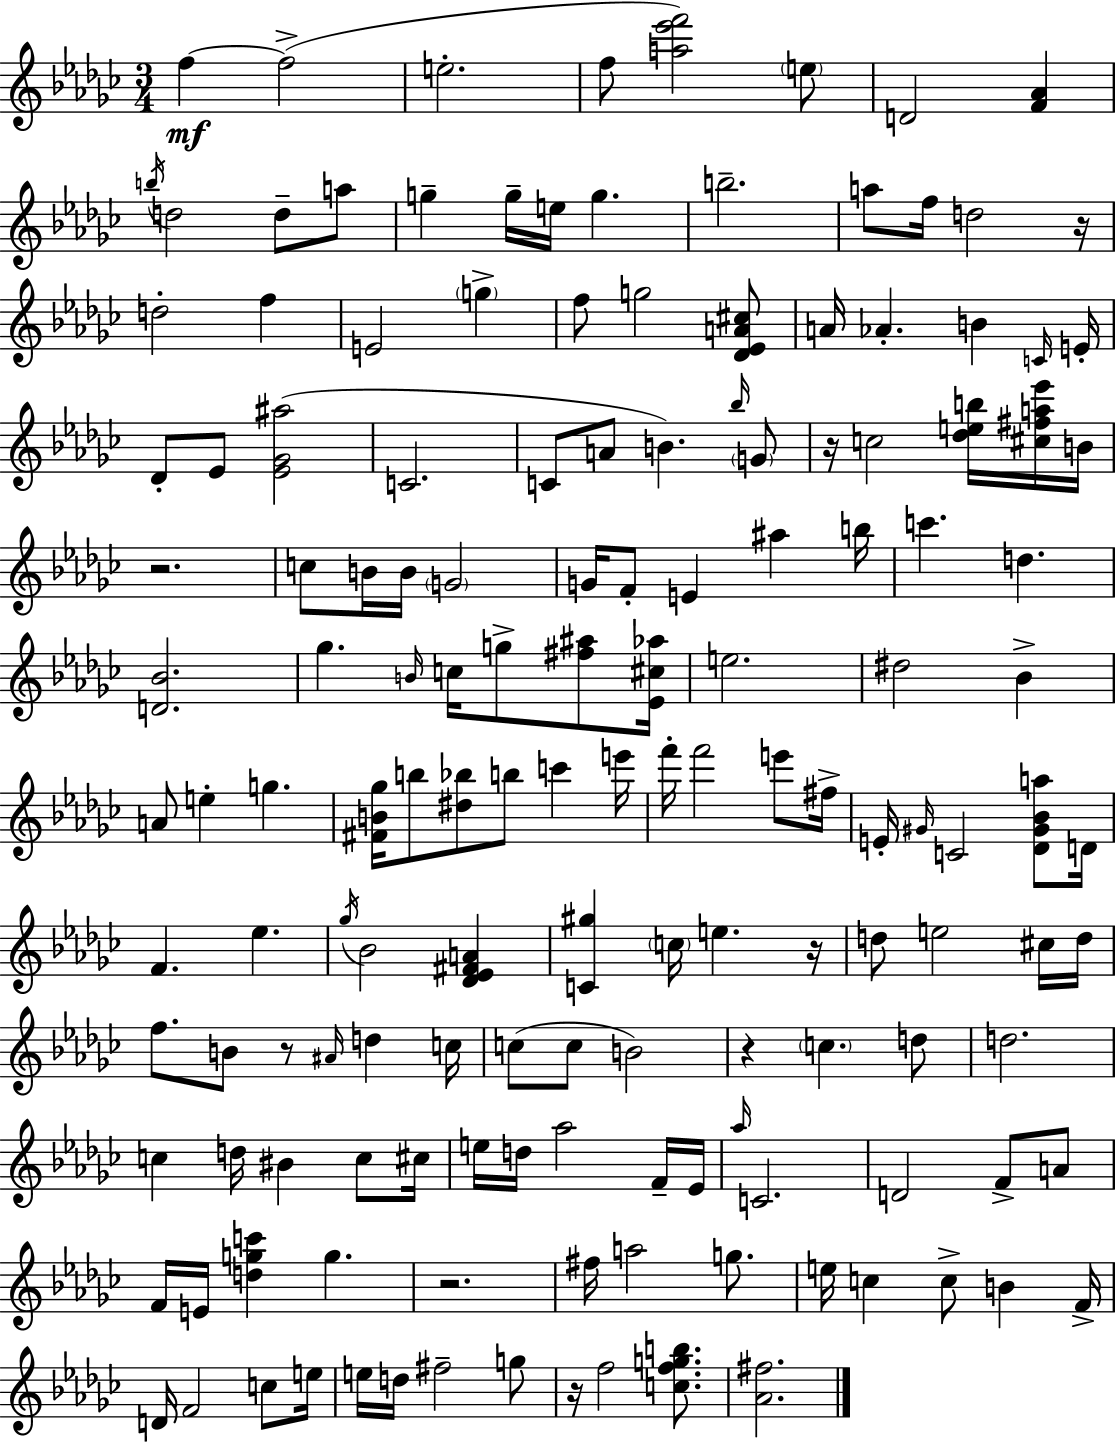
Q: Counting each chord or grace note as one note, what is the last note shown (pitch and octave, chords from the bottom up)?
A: [Ab4,F#5]